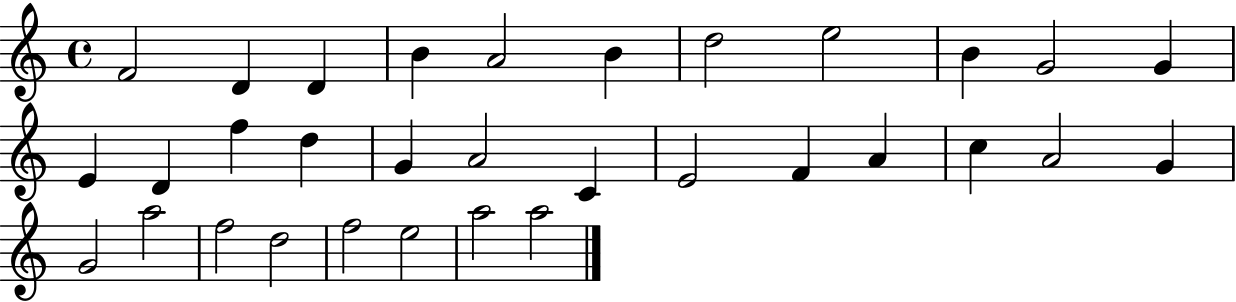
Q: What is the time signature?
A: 4/4